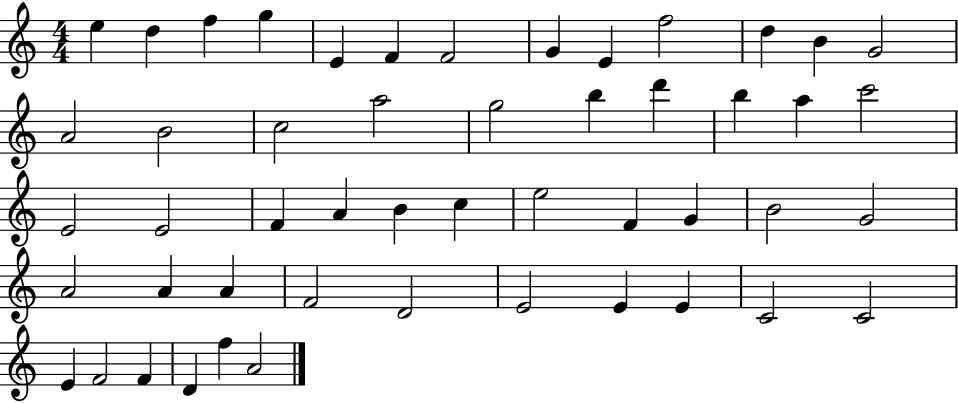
{
  \clef treble
  \numericTimeSignature
  \time 4/4
  \key c \major
  e''4 d''4 f''4 g''4 | e'4 f'4 f'2 | g'4 e'4 f''2 | d''4 b'4 g'2 | \break a'2 b'2 | c''2 a''2 | g''2 b''4 d'''4 | b''4 a''4 c'''2 | \break e'2 e'2 | f'4 a'4 b'4 c''4 | e''2 f'4 g'4 | b'2 g'2 | \break a'2 a'4 a'4 | f'2 d'2 | e'2 e'4 e'4 | c'2 c'2 | \break e'4 f'2 f'4 | d'4 f''4 a'2 | \bar "|."
}